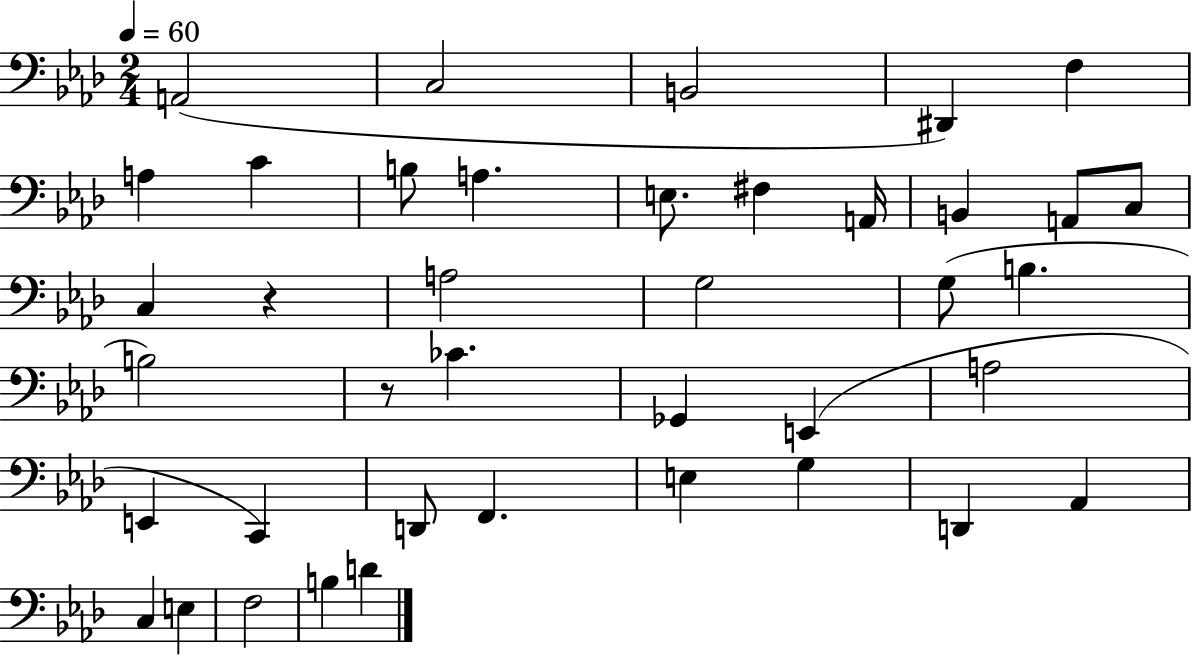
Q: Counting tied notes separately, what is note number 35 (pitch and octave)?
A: E3